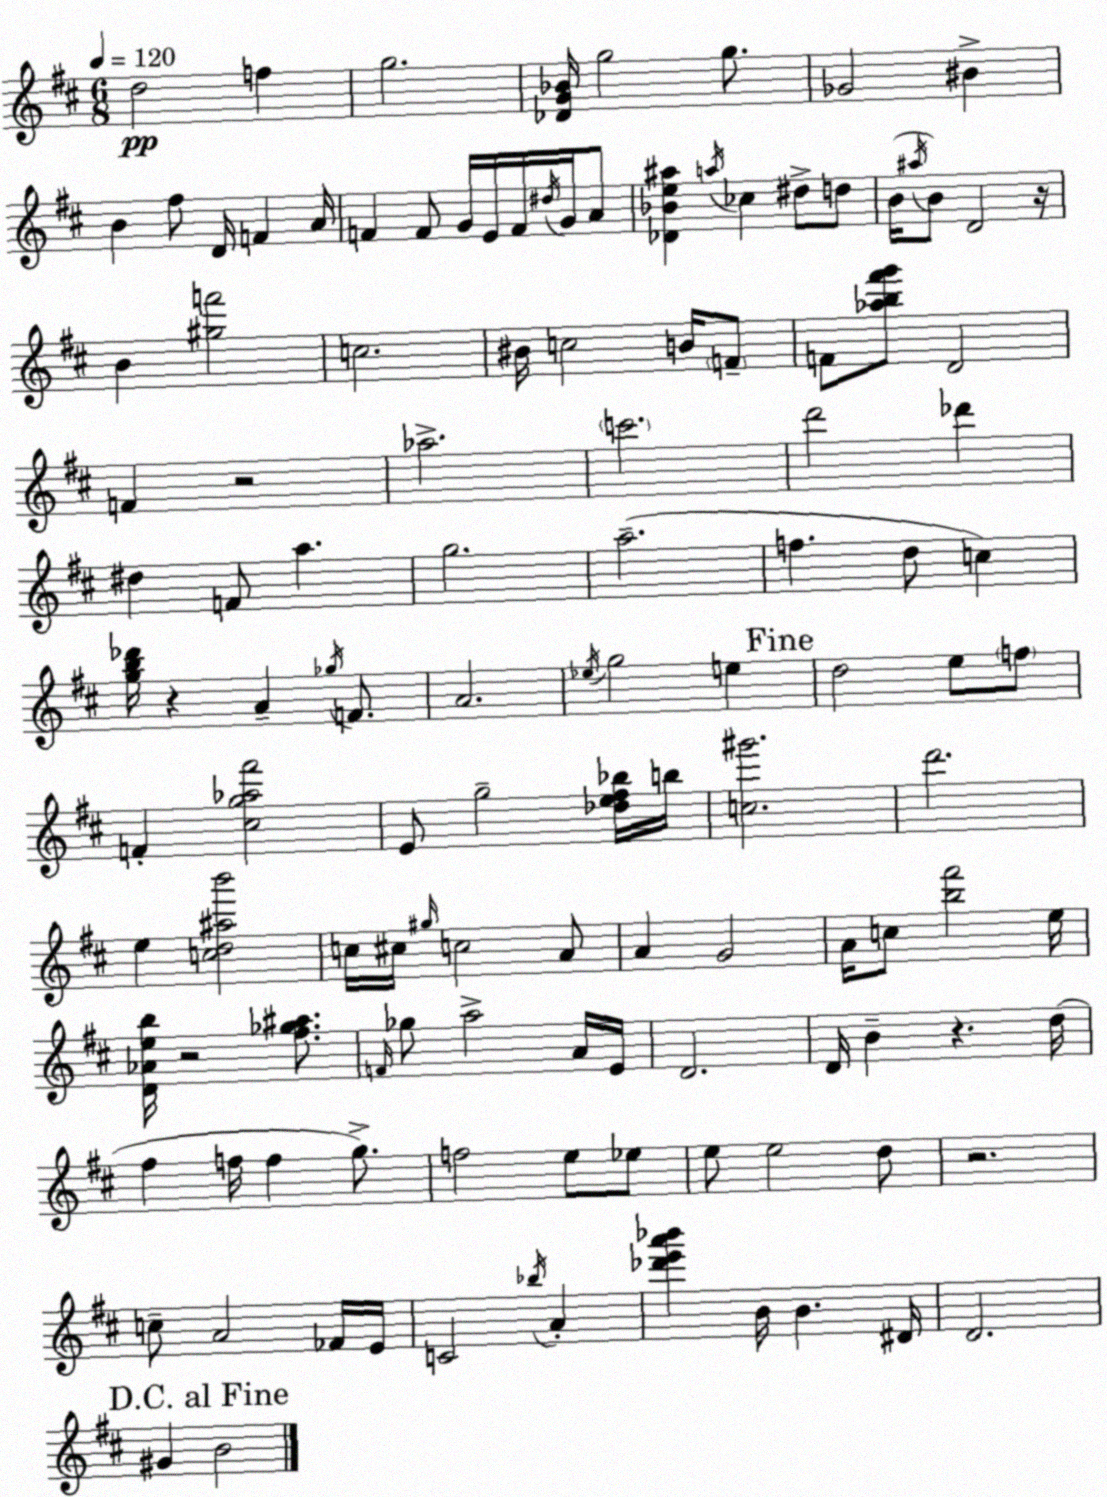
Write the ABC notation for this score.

X:1
T:
M:6/8
L:1/8
Q:1/4=120
K:D
!pp!d4 =f2 | g6 | [_DG_B]/2 g4 g3/2 | _G4 !accent!^B2 |
B2 f D/2 =F2 A/2 | =F2 =F G/2 E/2 =F/2 {/^d/2} G/2 A | [_D_Be^a]2 {/=a/2} _c2 !accent!^d =d | (B/2 {/^a/2} B) D4 z/2 |
B2 [^g=f']4 | =c6 | ^B/2 =c4 =B/2 !tenuto!=F | =F [_ab^f'g'] D4 |
=F2 z4 | !accent!_a6 | =c'6 | d'4 _d'2 |
^d2 =F a3 | g6 | (!tenuto!a6 | =f3 d =c2) |
[gb_d']/2 z2 !tenuto!A2 {/_g/2} =F3/2 | A6 | {/_e/2} g4 =e2 "^Fine"| d4 e =f |
.=F2 [cg_a^f']4 | E !tenuto!g4 [_def_b]/2 =b/2 | [=c^g']6 | d'6 |
e2 [=cd^ab']4 | =c/2 ^c/2 {^g/2} =c4 A | A2 G4 | A/2 =c [bf']4 e/2 |
[D_Aeb]/2 z4 [f_g^a]3/2 | {=F/2} _g !accent!a4 A/2 E/2 | D6 | D/2 !tenuto!B2 z3 (d/2 |
f2 =f/2 =f2 !accent!g3/2) | =f4 e _e | e e4 d | z6 |
!tenuto!=c A4 _F/2 E/2 | =C4 {/_b/2} .A2 | [_d'e'a'_b']2 =B/2 =B3 ^D/2 | D6 |
^G2 B4 "^D.C. al Fine"|]